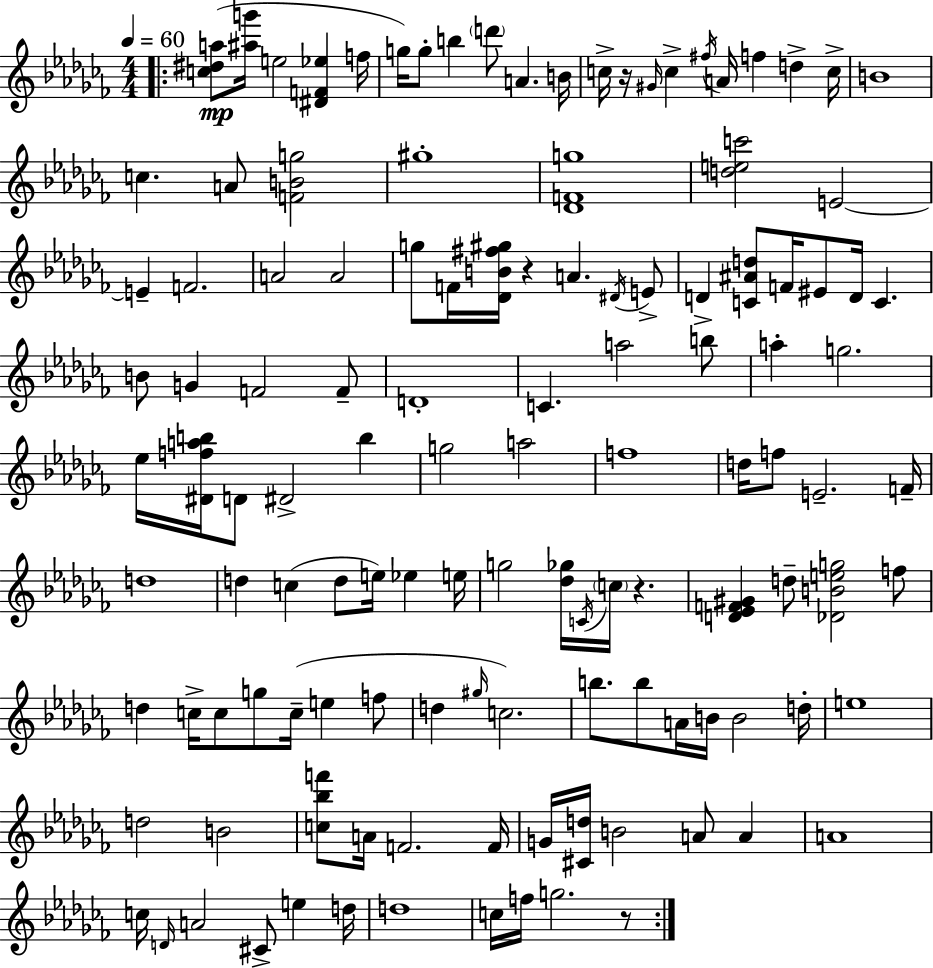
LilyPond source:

{
  \clef treble
  \numericTimeSignature
  \time 4/4
  \key aes \minor
  \tempo 4 = 60
  \repeat volta 2 { \bar ".|:" <c'' dis'' a''>8(\mp <ais'' g'''>16 e''2 <dis' f' ees''>4 f''16 | g''16) g''8-. b''4 \parenthesize d'''8 a'4. b'16 | c''16-> r16 \grace { gis'16 } c''4-> \acciaccatura { fis''16 } a'16 f''4 d''4-> c''16-> | b'1 | \break c''4. a'8 <f' b' g''>2 | gis''1-. | <des' f' g''>1 | <d'' e'' c'''>2 e'2~ | \break e'4-- f'2. | a'2 a'2 | g''8 f'16 <des' b' fis'' gis''>16 r4 a'4. \acciaccatura { dis'16 } e'8-> | d'4-> <c' ais' d''>8 f'16 eis'8 d'16 c'4. | \break b'8 g'4 f'2 f'8-- | d'1-. | c'4. a''2 b''8 | a''4-. g''2. | \break ees''16 <dis' f'' a'' b''>16 d'8 dis'2-> b''4 | g''2 a''2 | f''1 | d''16 f''8 e'2.-- f'16-- | \break d''1 | d''4 c''4( d''8 e''16) ees''4 e''16 | g''2 <des'' ges''>16 \acciaccatura { c'16 } \parenthesize c''16 r4. | <d' ees' f' gis'>4 d''8-- <des' b' e'' g''>2 f''8 | \break d''4 c''16-> c''8 g''8 c''16--( e''4 f''8 | d''4 \grace { gis''16 } c''2.) | b''8. b''8 a'16 b'16 b'2 d''16-. | e''1 | \break d''2 b'2 | <c'' bes'' f'''>8 a'16 f'2. f'16 | g'16 <cis' d''>16 b'2 a'8 a'4 | a'1 | \break c''16 \grace { d'16 } a'2 cis'8-> e''4 d''16 | d''1 | c''16 f''16 g''2. r8 | }
}